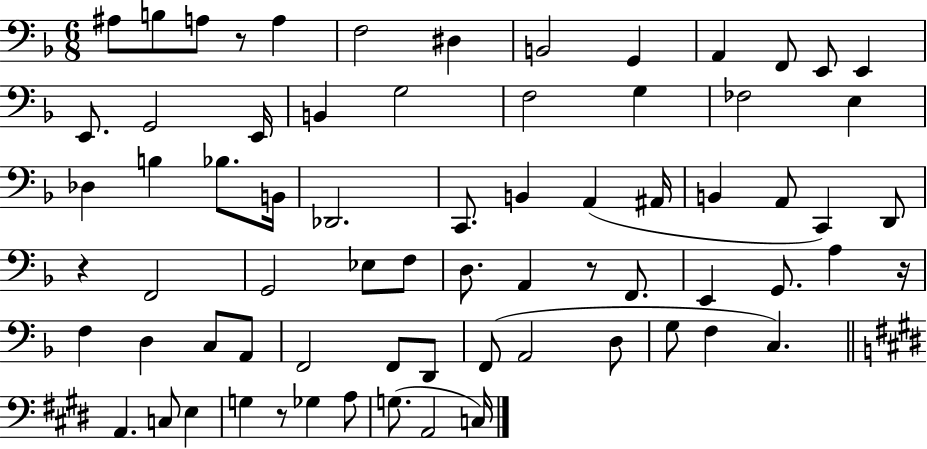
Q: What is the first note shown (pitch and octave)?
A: A#3